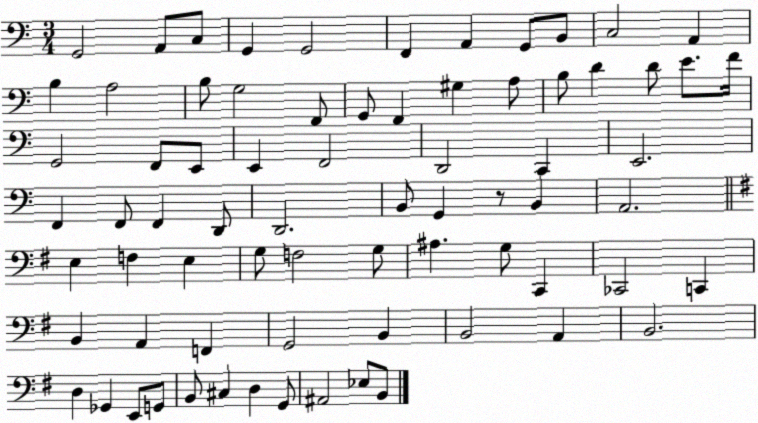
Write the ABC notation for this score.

X:1
T:
M:3/4
L:1/8
K:C clef=bass
G,,4 A,, C, | G,,2 G,,4 | F,,2 A,,2 G,, B,, | C,4 A,,2 |
B,2 A,4 | B, G,4 F,, | G,, F,,2 ^G,2 A, | B, D2 D E3/2 F/2 |
G,,4 F,, E,, | E,,2 F,,4 | D,,4 C,,2 | E,,6 |
F,,2 F,, F,,2 D,, | D,,6 | B,, G,,2 z B,,2 | A,,6 ||
K:G clef=bass
E,2 =F,2 E,2 | G, =F,4 G, | ^A,3 G, C,,2 | _C,,4 =C,,2 |
B,,2 A,,2 =F,,2 | G,,4 B,,2 | B,,4 A,,2 | B,,6 |
D,2 _G,,2 E,, =G,, | B,, ^C,2 D,2 G,, | ^A,,4 _E, B,, |]